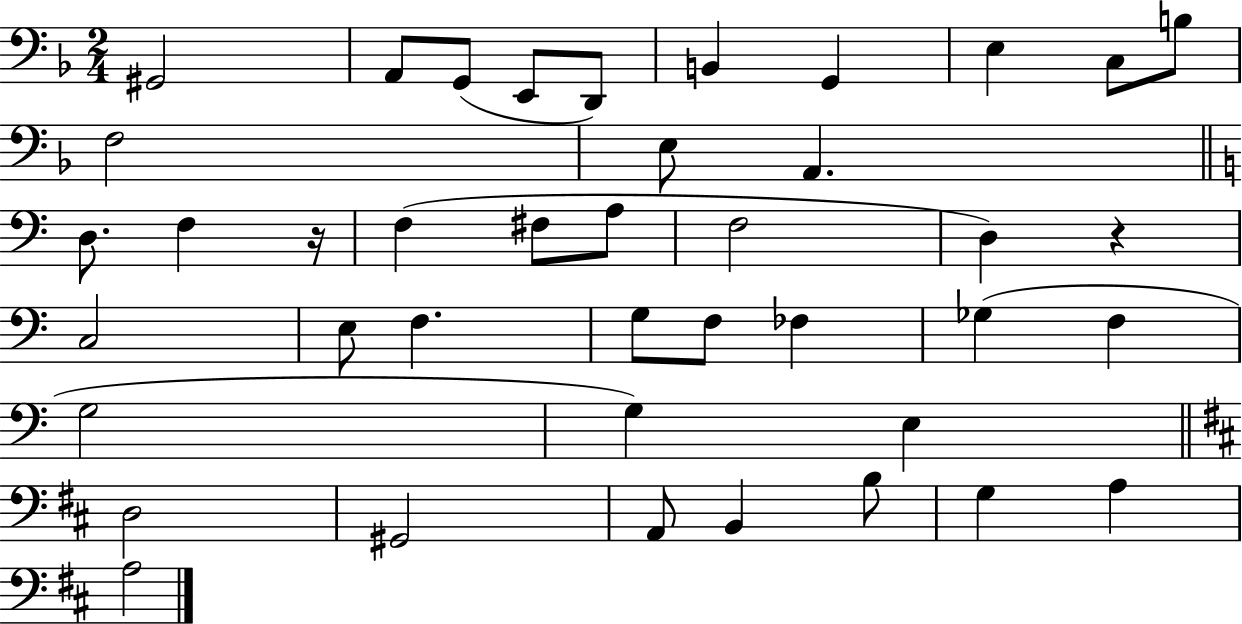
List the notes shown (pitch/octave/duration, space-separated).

G#2/h A2/e G2/e E2/e D2/e B2/q G2/q E3/q C3/e B3/e F3/h E3/e A2/q. D3/e. F3/q R/s F3/q F#3/e A3/e F3/h D3/q R/q C3/h E3/e F3/q. G3/e F3/e Fb3/q Gb3/q F3/q G3/h G3/q E3/q D3/h G#2/h A2/e B2/q B3/e G3/q A3/q A3/h